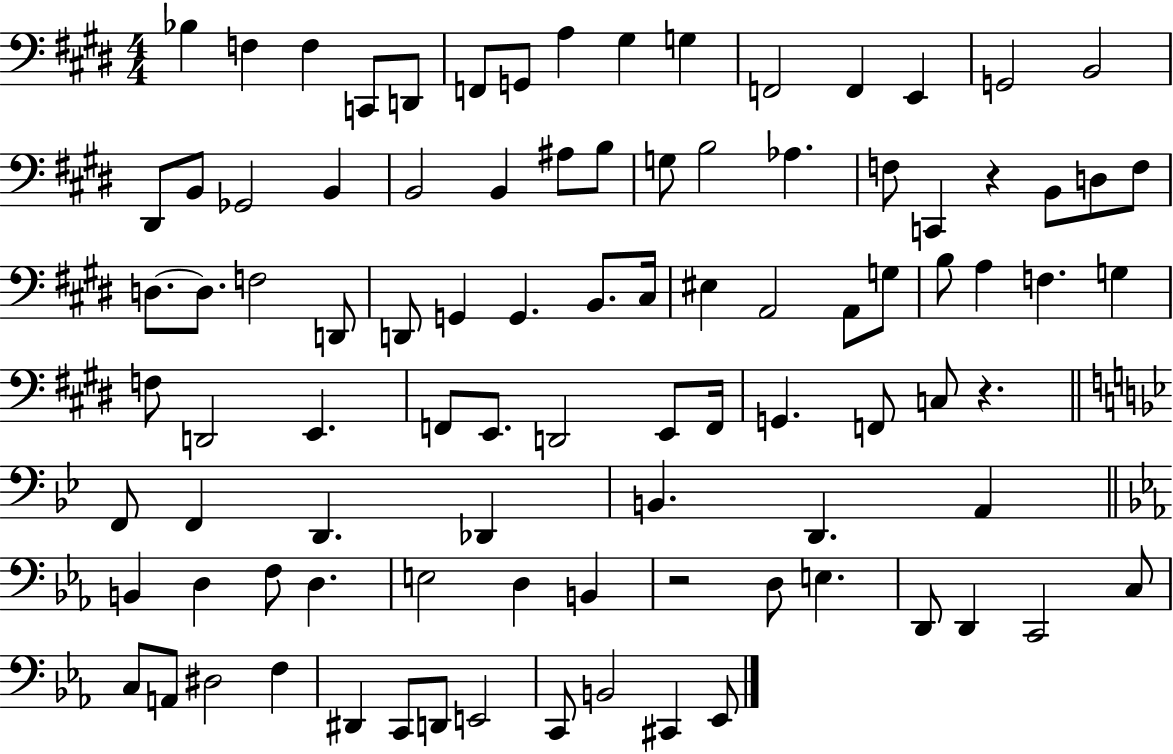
X:1
T:
M:4/4
L:1/8
K:E clef=bass
_B,2 =F,2 =F,2 =C,, =D,, | =F,, =G,, A,2 ^G,2 =G,2 | =F,,4 =F,,2 E,,2 | =G,,4 B,,4 |
D,, B,, _G,,4 B,,2 | B,,4 B,,2 ^A, B, | =G, B,4 _A,3 | =F, =C,,2 z2 B,, =D, =F, |
=D,3/2- =D,3/2 =F,4 =D,, | =D,, =G,,2 =G,,3 B,,3/2 C,/2 | ^E,2 A,,4 A,, =G, | B, A,2 =F,3 =G,2 |
=F, =D,,4 E,,3 | =F,, E,,3/2 =D,,4 E,, =F,,/2 | =G,,3 =F,, =C, z3 ||
K:Bb clef=bass
F,, F,,2 D,,3 _D,,2 | =B,,3 D,,3 A,,2 ||
K:Cm clef=bass
=B,,2 D,2 F, D,3 | =E,4 D,2 =B,,2 | z4 D, =E,3 | D,, D,,2 C,,4 C, |
C, =A,, ^D,4 F,2 | ^D,,2 C,, =D,, =E,,4 | C,, =B,,4 ^C,,2 E,, |]